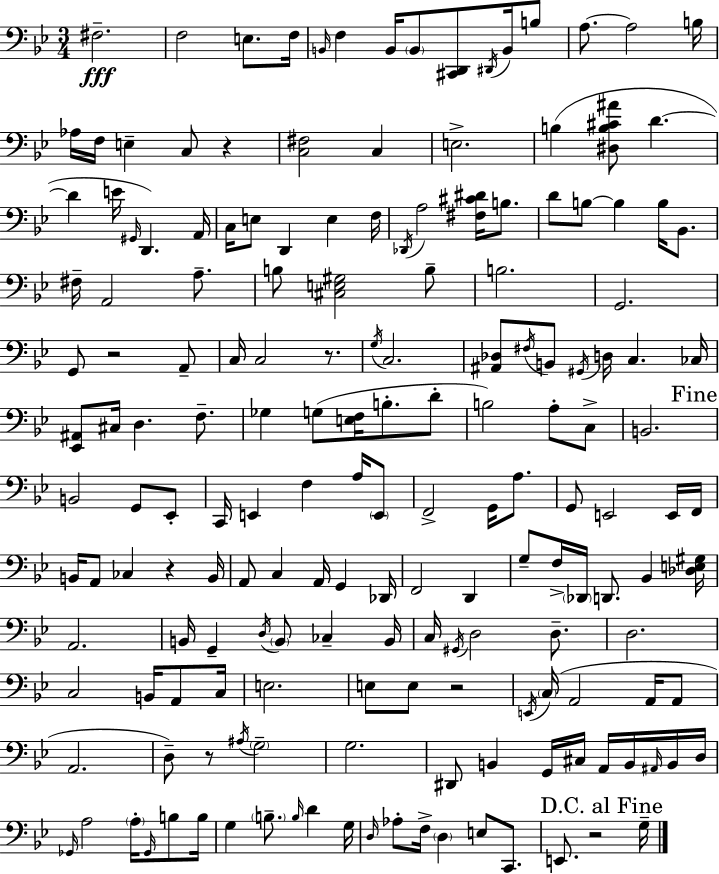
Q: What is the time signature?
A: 3/4